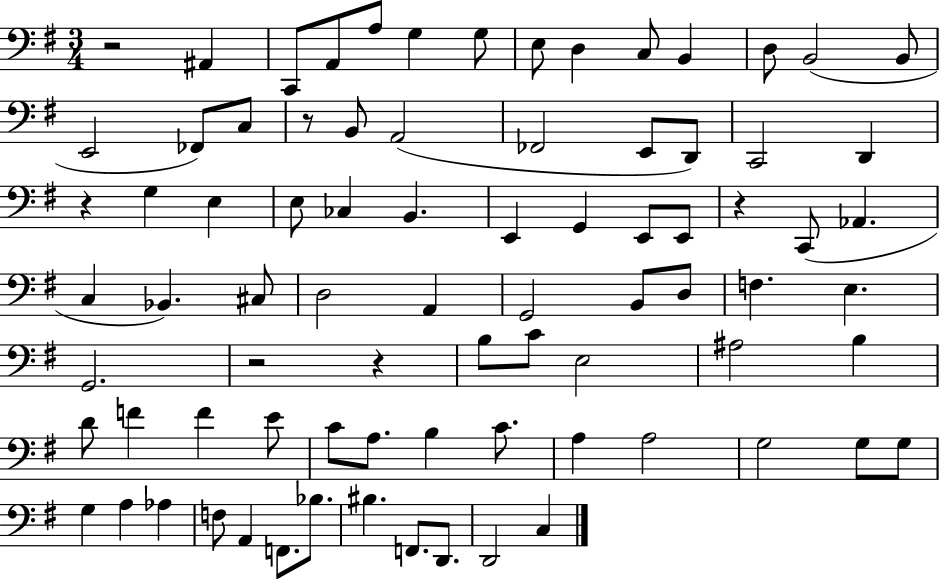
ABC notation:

X:1
T:
M:3/4
L:1/8
K:G clef=bass
z4 ^A,,2 | C,, A,, A, G,2 G, | E, D,2 C, B,,2 | D, (B,,4 B,, |
E,,4 _F,,) C, | z B,, (A,,4 | _F,,4 E,, D,,) | C,,4 D,,2 |
z2 G,2 E,2 | E, _C,2 B,,3 | E,,2 G,,2 E,, E,, | z2 (C,, _A,,3 |
C,2 _B,,3) ^C, | D,4 A,,2 | G,,4 B,, D, | =F,3 E,3 |
G,,6 | z4 z2 | B, C E,4 | ^A,4 B,2 |
D =F2 =F2 E | C A,3/2 B,2 C3/2 | A,2 A,4 | G,4 G, G, |
G,2 A,2 _A,2 | =F, A,,2 =F,,3/2 _B,3/2 | ^B,3 =F,,3/2 D,,3/2 | D,,4 C,2 |]